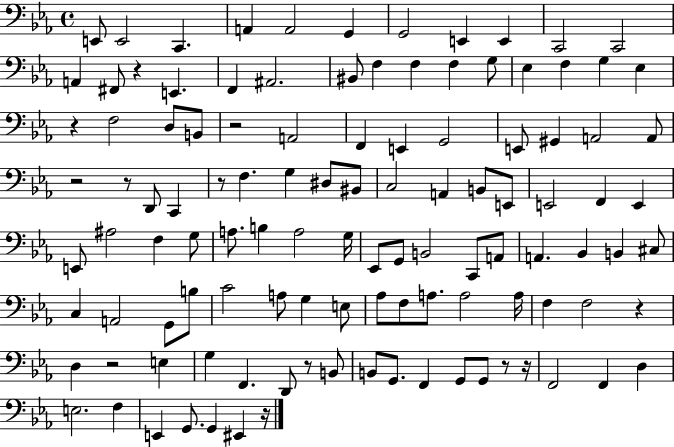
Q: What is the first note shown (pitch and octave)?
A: E2